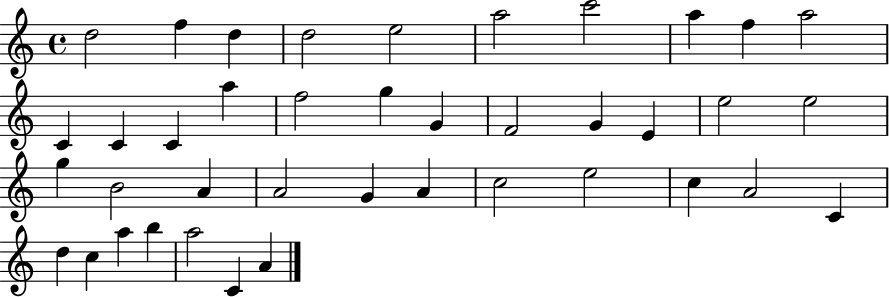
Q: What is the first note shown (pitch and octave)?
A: D5